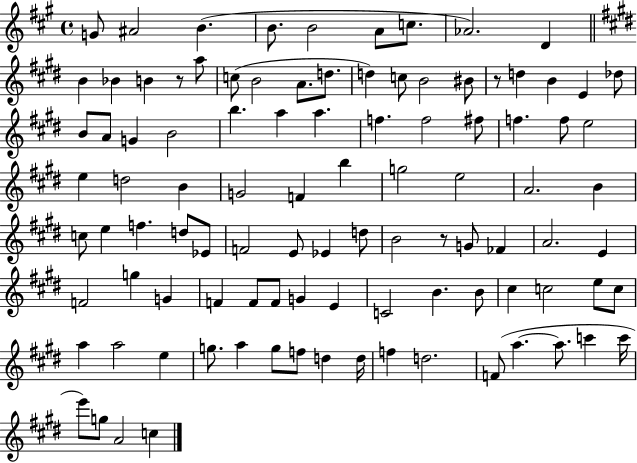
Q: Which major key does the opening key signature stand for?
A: A major